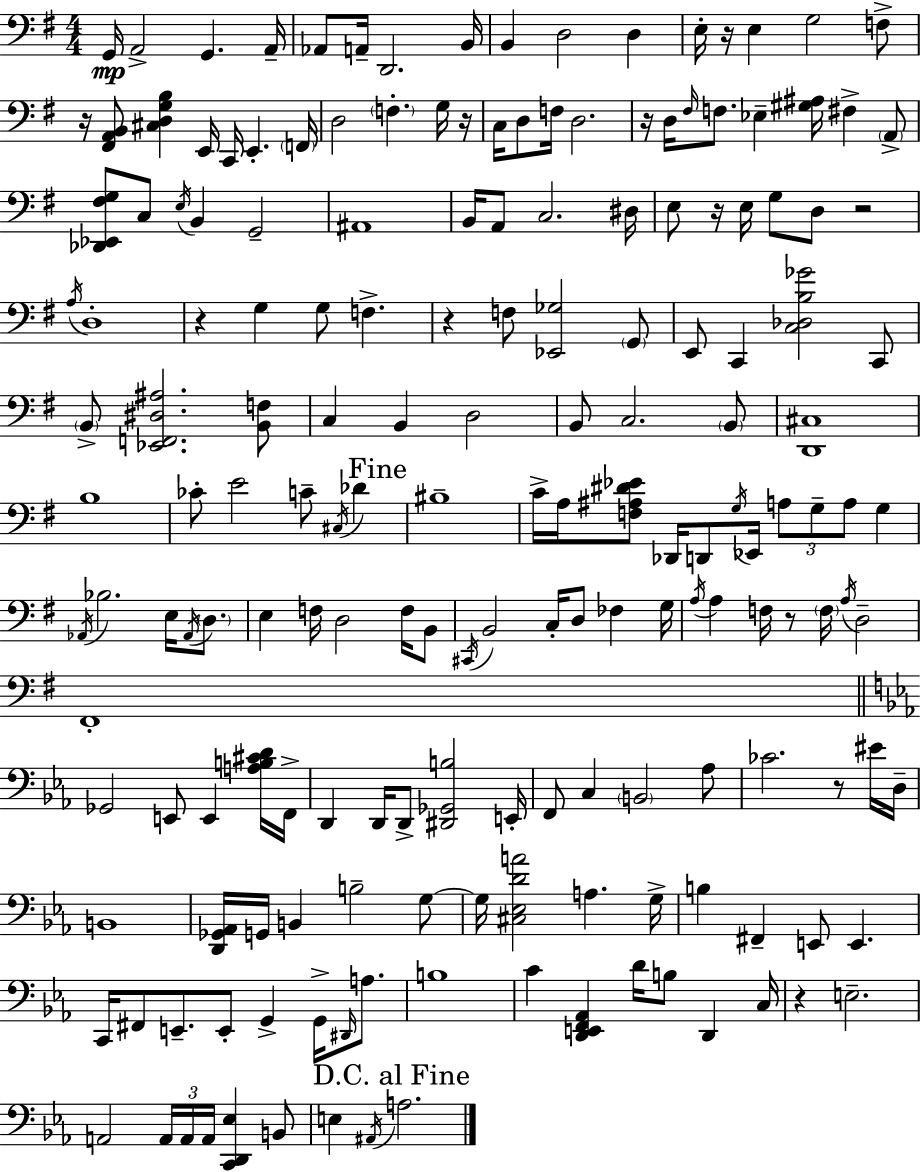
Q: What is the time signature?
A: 4/4